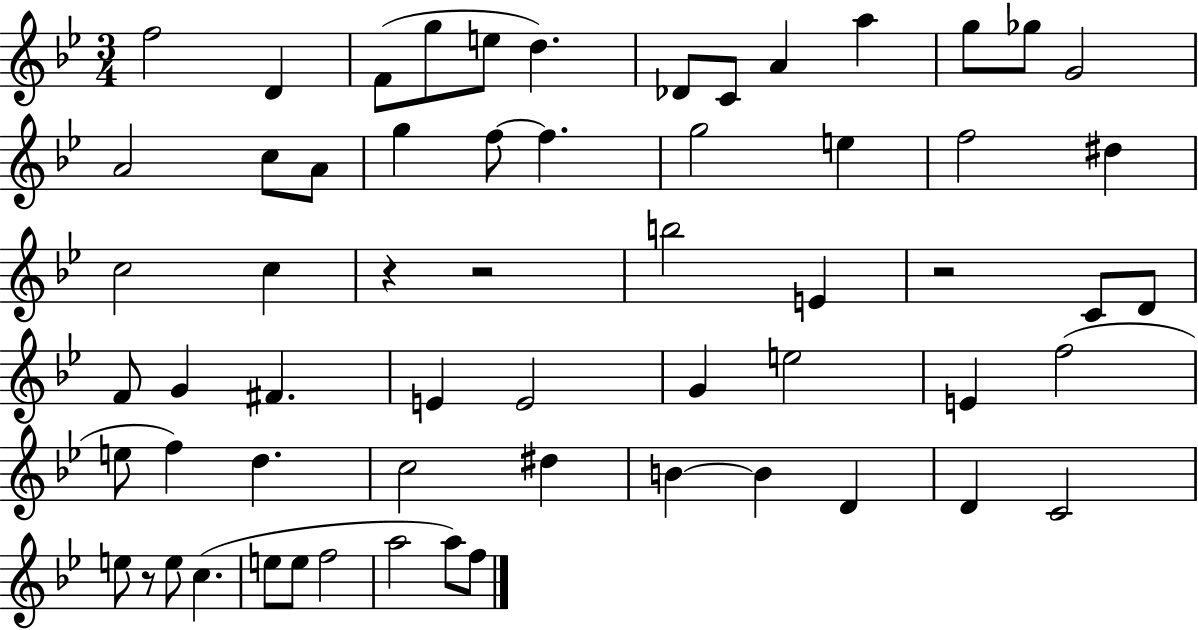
F5/h D4/q F4/e G5/e E5/e D5/q. Db4/e C4/e A4/q A5/q G5/e Gb5/e G4/h A4/h C5/e A4/e G5/q F5/e F5/q. G5/h E5/q F5/h D#5/q C5/h C5/q R/q R/h B5/h E4/q R/h C4/e D4/e F4/e G4/q F#4/q. E4/q E4/h G4/q E5/h E4/q F5/h E5/e F5/q D5/q. C5/h D#5/q B4/q B4/q D4/q D4/q C4/h E5/e R/e E5/e C5/q. E5/e E5/e F5/h A5/h A5/e F5/e